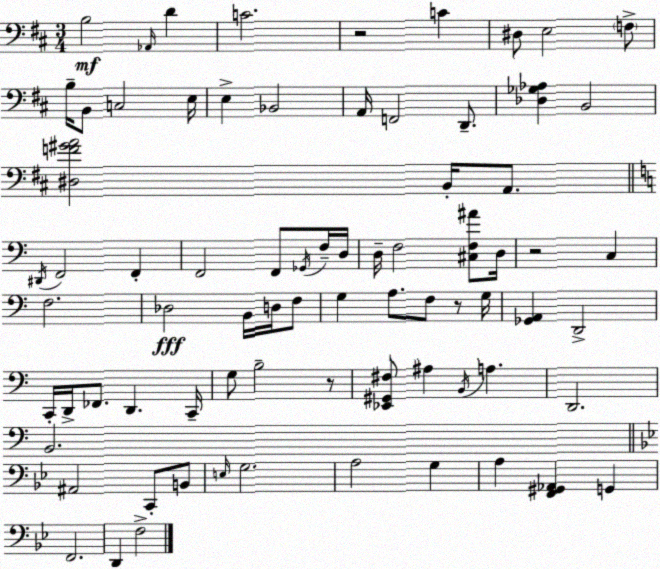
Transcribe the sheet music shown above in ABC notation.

X:1
T:
M:3/4
L:1/8
K:D clef=bass
!mf!B,4 {_A,,/2} D2 | =C6 | z4 =C2 | ^D, E,4 !accent!=F, |
!tenuto!B,/2 B,, =C,4 E,/2 | !accent!E,2 _B,,4 | A,,/2 =F,,4 !tenuto!D,,3/2 | [_D,_G,_A,]2 B,,4 |
[^D,=F^GA]4 .B,,/2 A,,3/2 ||
K:Am clef=bass
{/^D,,/2} F,,4 .F,,2 | F,,4 F,, {/_G,,/2} !tenuto!F,/2 D,/2 | !tenuto!D,/2 F,4 [^C,F,^A] D,/2 | z4 C,2 |
F,6 | !fff!_D,4 B,,/2 =D,/2 F, | G,2 A,3/2 F, z G,/2 | [_G,,A,,]2 !accent!D,,4 |
.C,,/2 !accent!D,,/2 _F,,3/2 D,,3 !tenuto!C,,/2 | G, !tenuto!B,4 z | [_E,,^G,,^F,] ^A,2 {/B,,/2} =A,3 | D,,6 |
B,,6 ||
K:Bb clef=bass
^A,,4 .C,, =B,, | {=E,/2} G,6 | A,4 G,2 | A,2 [F,,^G,,_A,,]2 =G,,2 |
F,,6 | D,,2 !accent!F,4 |]